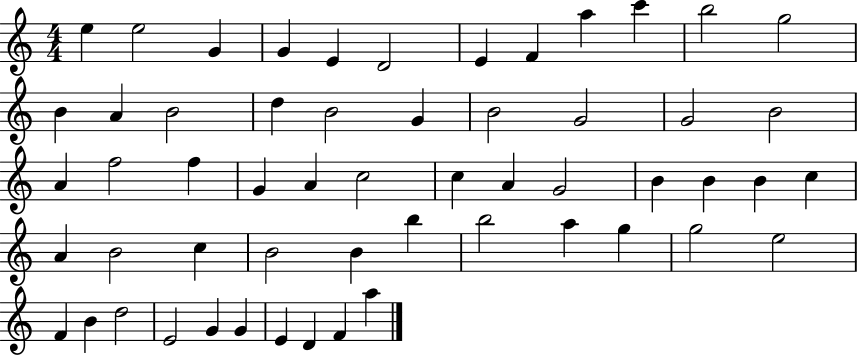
E5/q E5/h G4/q G4/q E4/q D4/h E4/q F4/q A5/q C6/q B5/h G5/h B4/q A4/q B4/h D5/q B4/h G4/q B4/h G4/h G4/h B4/h A4/q F5/h F5/q G4/q A4/q C5/h C5/q A4/q G4/h B4/q B4/q B4/q C5/q A4/q B4/h C5/q B4/h B4/q B5/q B5/h A5/q G5/q G5/h E5/h F4/q B4/q D5/h E4/h G4/q G4/q E4/q D4/q F4/q A5/q